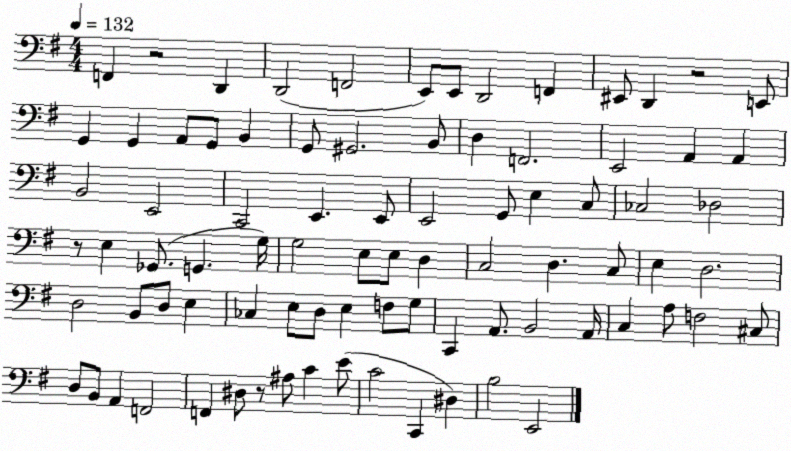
X:1
T:
M:4/4
L:1/8
Q:1/4=132
K:G clef=bass
=F,,2 z4 D,,2 | (D,,4 =F,,4 | E,,) E,, D,,4 =F,,2 | ^E,, D,,2 z4 =E,, |
G,,2 G,,2 A,, G,, B,,2 | G,, ^G,,6 B,, | D,2 =F,,6 | E,,4 A,,2 A,,2 |
B,,4 E,,4 | C,,4 E,,3 E,, | E,,4 G,, E,2 C, | _C,4 _D,4 |
z E,2 (_G,,3/2 =G,,3 =G,/2) | G,4 E, E, D,2 | C,4 D,3 C, | E,2 D,6 |
D,4 B,, D, E,2 | _C,2 E, D, E,2 =F, G, | C,,2 A,,3/2 B,,4 A,,/2 | C,2 A, =F,4 ^C, |
D, B,, A,,2 =F,,4 | =F,,2 ^D, z ^A, C2 (E | C4 C,,2 ^D,2) | B,4 E,,4 |]